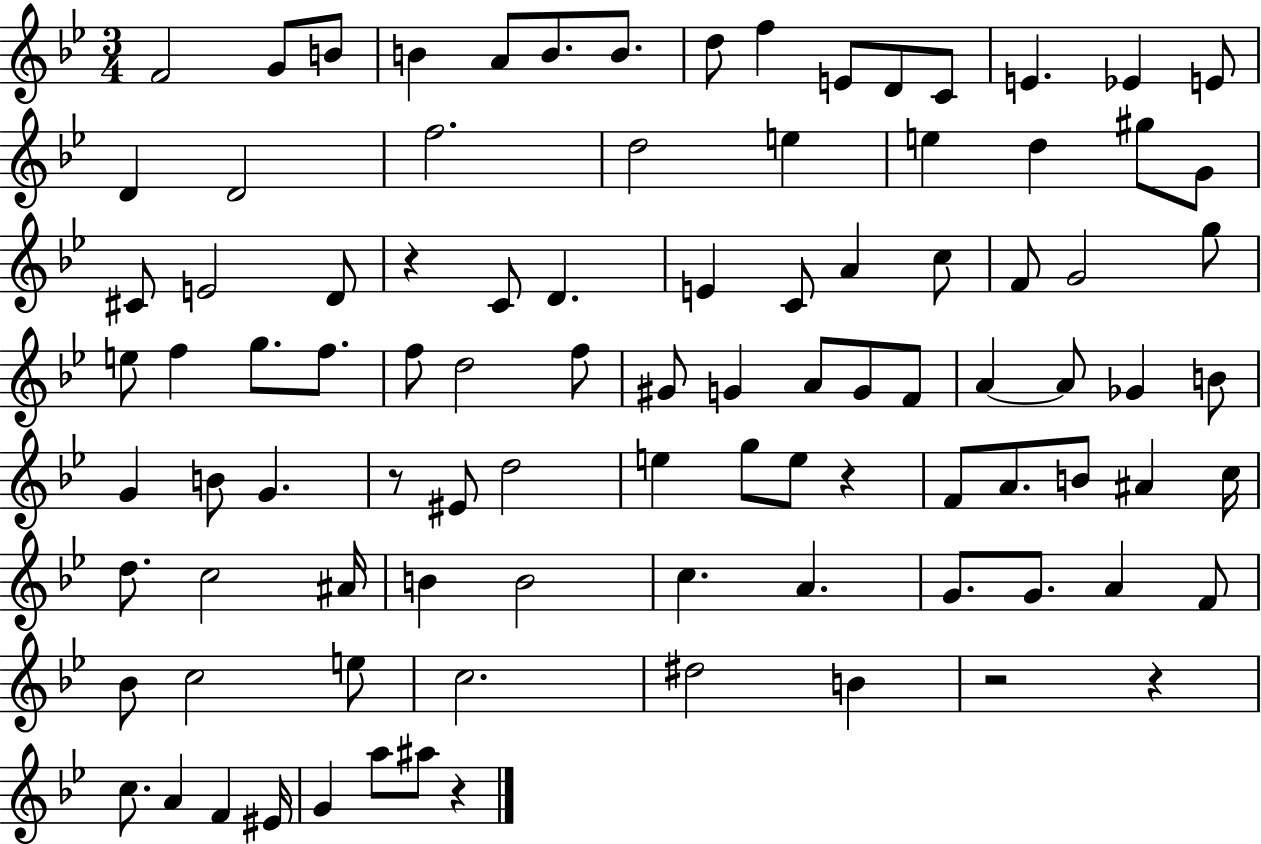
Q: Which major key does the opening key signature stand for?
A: Bb major